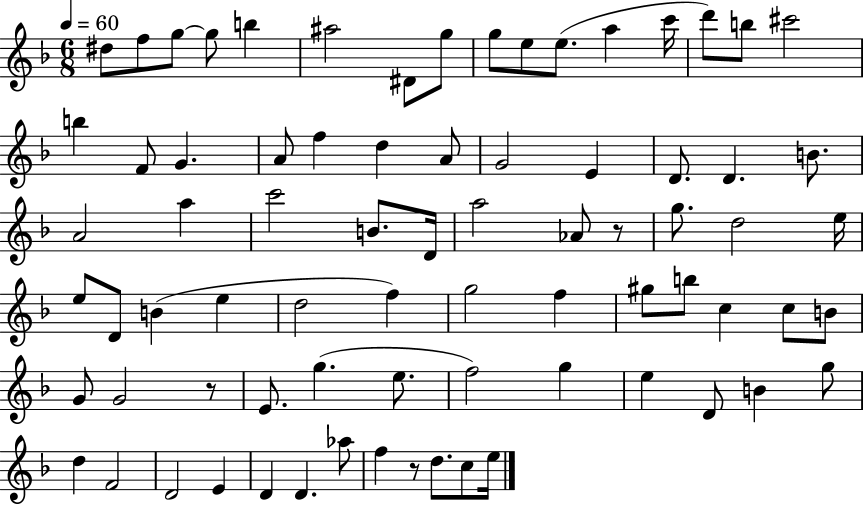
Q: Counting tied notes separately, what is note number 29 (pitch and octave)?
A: A4